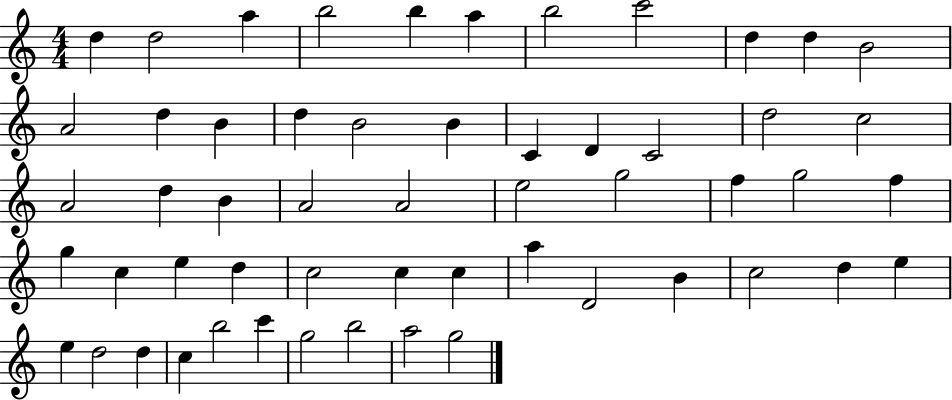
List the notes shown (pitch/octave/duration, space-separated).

D5/q D5/h A5/q B5/h B5/q A5/q B5/h C6/h D5/q D5/q B4/h A4/h D5/q B4/q D5/q B4/h B4/q C4/q D4/q C4/h D5/h C5/h A4/h D5/q B4/q A4/h A4/h E5/h G5/h F5/q G5/h F5/q G5/q C5/q E5/q D5/q C5/h C5/q C5/q A5/q D4/h B4/q C5/h D5/q E5/q E5/q D5/h D5/q C5/q B5/h C6/q G5/h B5/h A5/h G5/h